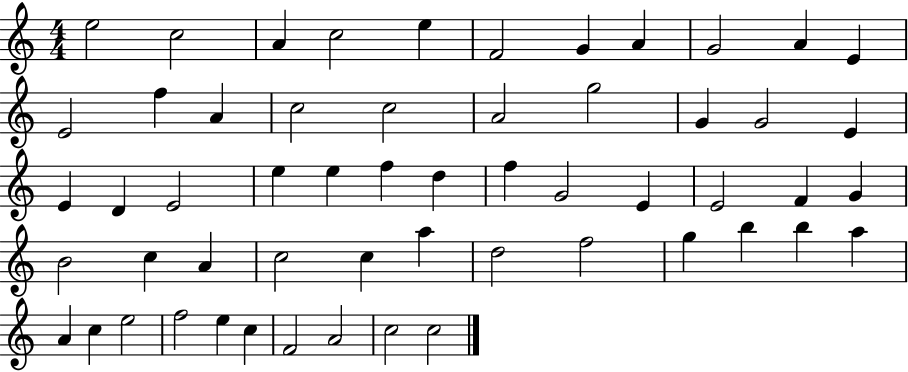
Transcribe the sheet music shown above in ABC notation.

X:1
T:
M:4/4
L:1/8
K:C
e4 c4 | A2 c4 e2 | F4 G2 A2 | G4 A2 E2 |
E4 f2 A2 | c4 c4 | A4 g4 | G2 G4 E2 |
E2 D2 E4 | e2 e2 f2 d2 | f2 G4 E2 | E4 F2 G2 |
B4 c2 A2 | c4 c2 a2 | d4 f4 | g2 b2 b2 a2 |
A2 c2 e4 | f4 e2 c2 | F4 A4 | c4 c4 |]